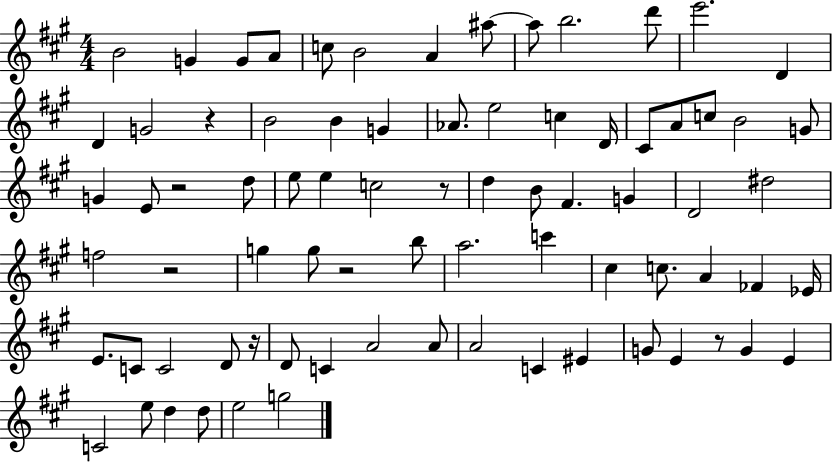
{
  \clef treble
  \numericTimeSignature
  \time 4/4
  \key a \major
  b'2 g'4 g'8 a'8 | c''8 b'2 a'4 ais''8~ | ais''8 b''2. d'''8 | e'''2. d'4 | \break d'4 g'2 r4 | b'2 b'4 g'4 | aes'8. e''2 c''4 d'16 | cis'8 a'8 c''8 b'2 g'8 | \break g'4 e'8 r2 d''8 | e''8 e''4 c''2 r8 | d''4 b'8 fis'4. g'4 | d'2 dis''2 | \break f''2 r2 | g''4 g''8 r2 b''8 | a''2. c'''4 | cis''4 c''8. a'4 fes'4 ees'16 | \break e'8. c'8 c'2 d'8 r16 | d'8 c'4 a'2 a'8 | a'2 c'4 eis'4 | g'8 e'4 r8 g'4 e'4 | \break c'2 e''8 d''4 d''8 | e''2 g''2 | \bar "|."
}